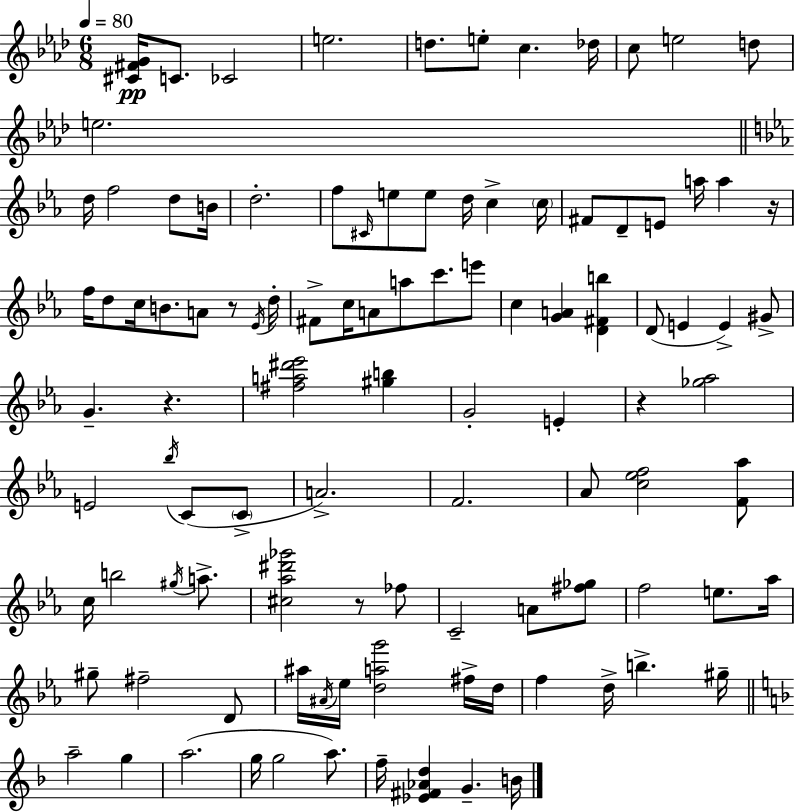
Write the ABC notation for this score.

X:1
T:
M:6/8
L:1/8
Q:1/4=80
K:Ab
!pp![^C^FG]/2 =C3/2 _C4 | =e6 | =d3/2 .=e c3 _d/2 | c =e4 =d |
=e6 ||
K:Eb
d/2 f4 d =B/2 | .d6 | f {^C/2} =e =e d/2 !accent!=c2 =c/2 | ^F !tenuto!D =E =a/2 =a2 z/2 |
f/2 d c/2 =B3/2 =A z {/E/2} .d/2 | !accent!^F c/2 =A =a c'3/2 =e' | c2 [G=A]2 [D^F=b]2 | (D =E2 !accent!=E2) !accent!^G |
!tenuto!G3 z3 | [^f=a^d'e']4 [^g=b]2 | .G4 .=E2 | z2 [_ga]4 |
=E4 {/b/2} (C !accent!C | !accent!=A6) | F6 | A [cef]4 [Fa] |
c/2 =b4 {/^g/2} !accent!=a3/2 | [^ca^d'_g']4 z _f | !tenuto!C4 =A [^f_g] | f4 =e3/2 a/2 |
!tenuto!^g !tenuto!^f4 D | ^a/2 {/^A/2} e/2 [d=ag']4 !accent!^f/2 d/2 | f2 !accent!d/2 !accent!=b3 !tenuto!^g/2 ||
K:Dm
!tenuto!a4 g2 | (a6 | g/2 g4 a3/2) | !tenuto!f/2 [_E^F_Ad]2 !tenuto!G3 =B/2 |]